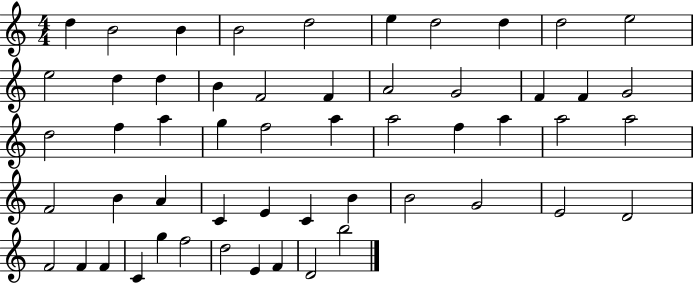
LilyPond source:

{
  \clef treble
  \numericTimeSignature
  \time 4/4
  \key c \major
  d''4 b'2 b'4 | b'2 d''2 | e''4 d''2 d''4 | d''2 e''2 | \break e''2 d''4 d''4 | b'4 f'2 f'4 | a'2 g'2 | f'4 f'4 g'2 | \break d''2 f''4 a''4 | g''4 f''2 a''4 | a''2 f''4 a''4 | a''2 a''2 | \break f'2 b'4 a'4 | c'4 e'4 c'4 b'4 | b'2 g'2 | e'2 d'2 | \break f'2 f'4 f'4 | c'4 g''4 f''2 | d''2 e'4 f'4 | d'2 b''2 | \break \bar "|."
}